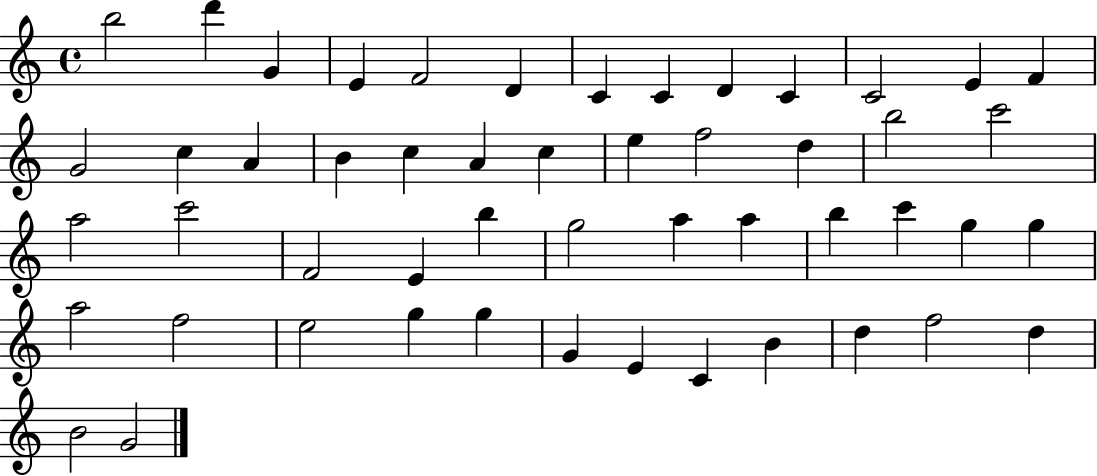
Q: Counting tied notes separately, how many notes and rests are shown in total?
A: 51